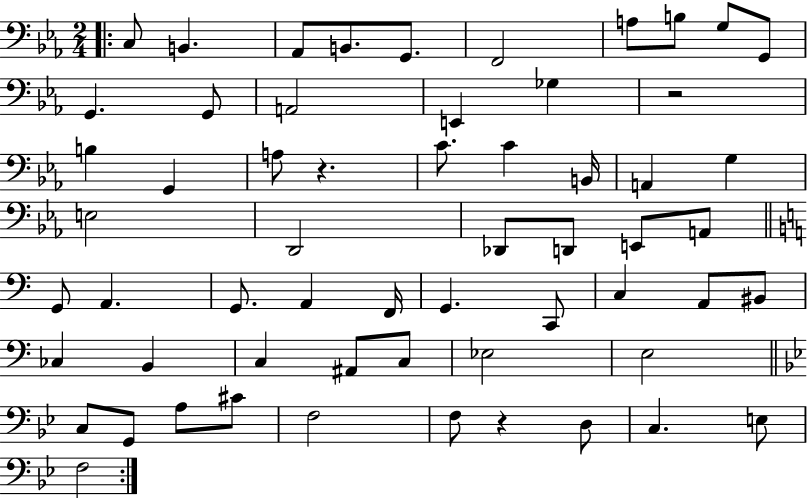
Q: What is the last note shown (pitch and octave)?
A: F3